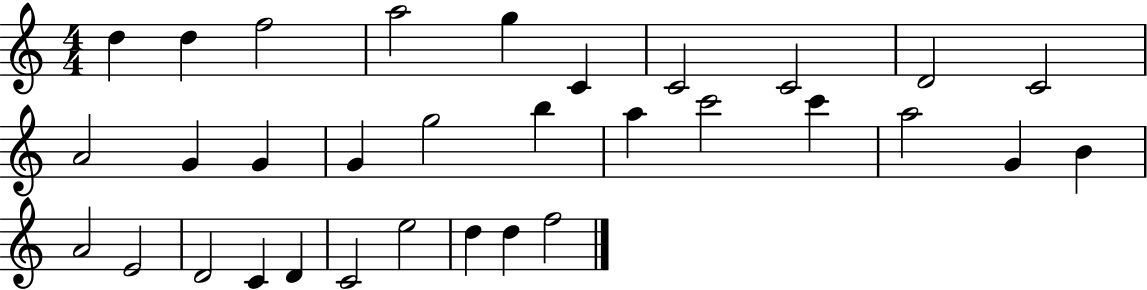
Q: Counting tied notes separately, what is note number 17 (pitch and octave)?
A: A5